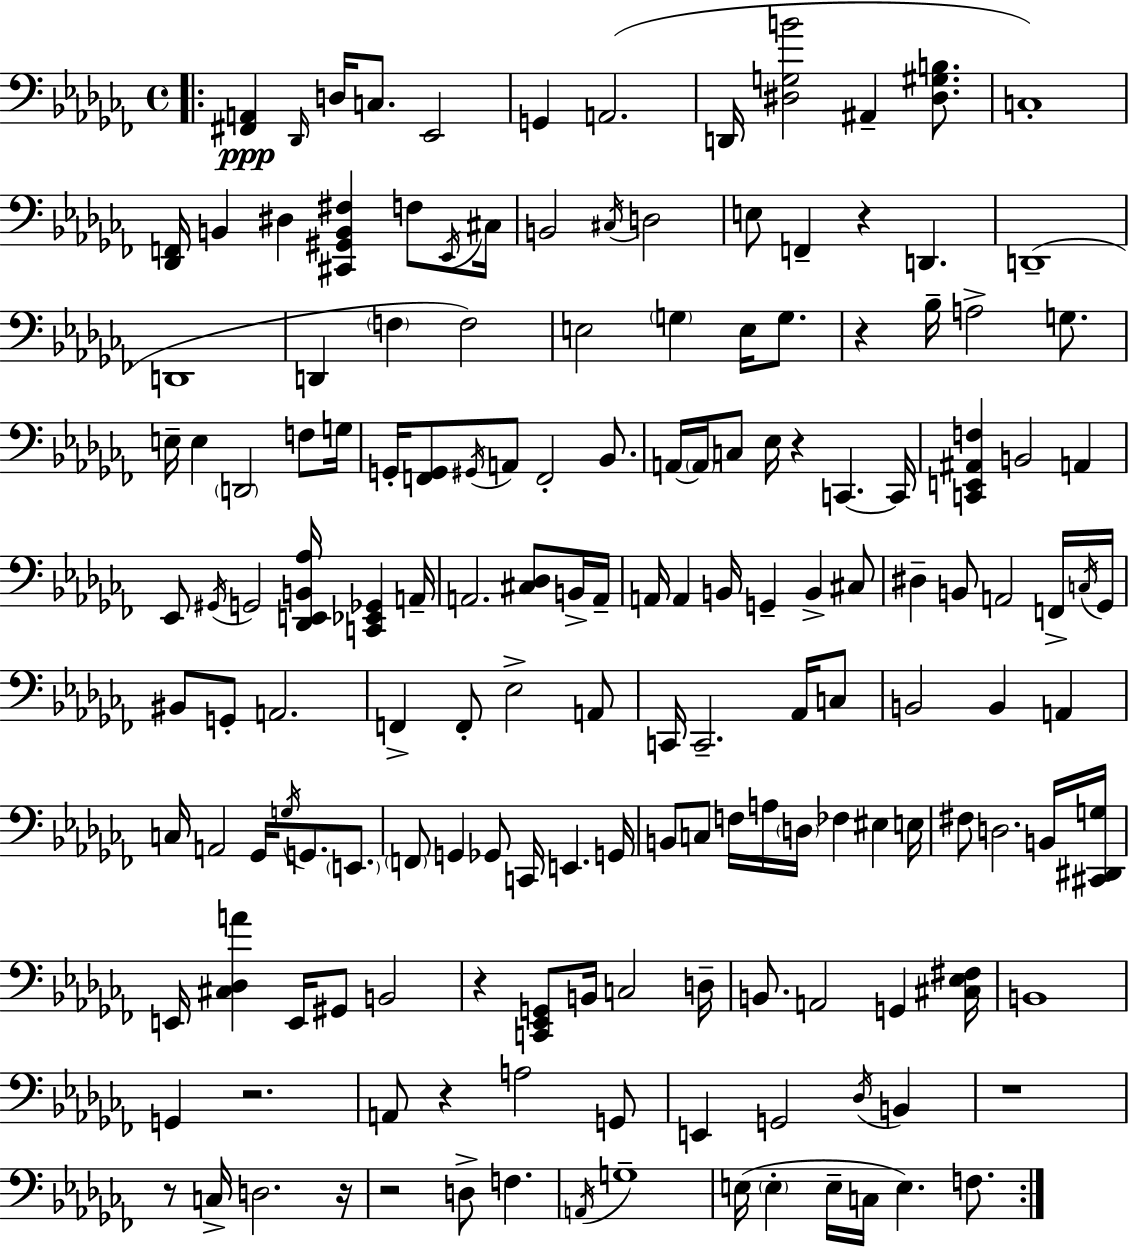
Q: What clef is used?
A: bass